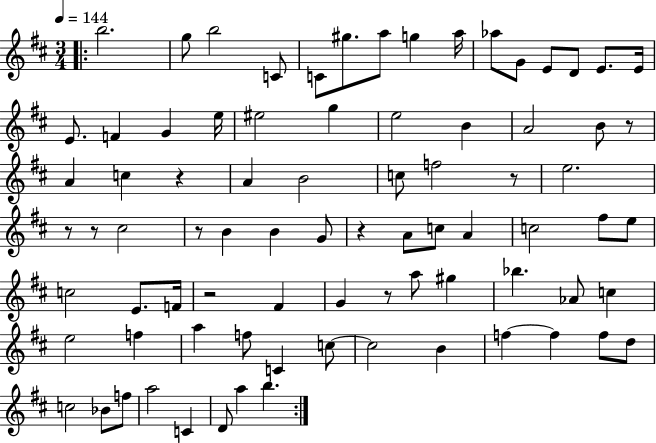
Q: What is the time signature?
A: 3/4